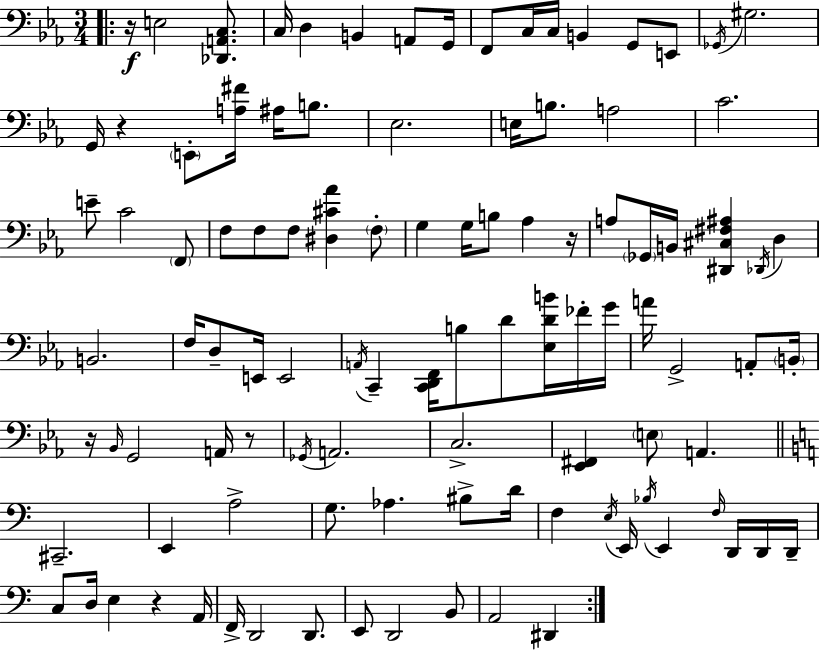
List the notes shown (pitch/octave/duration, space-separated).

R/s E3/h [Db2,A2,C3]/e. C3/s D3/q B2/q A2/e G2/s F2/e C3/s C3/s B2/q G2/e E2/e {Gb2/s} G#3/h. G2/s R/q E2/e [A3,F#4]/s A#3/s B3/e. Eb3/h. E3/s B3/e. A3/h C4/h. E4/e C4/h F2/e F3/e F3/e F3/e [D#3,C#4,Ab4]/q F3/e G3/q G3/s B3/e Ab3/q R/s A3/e Gb2/s B2/s [D#2,C#3,F#3,A#3]/q {Db2/s} D3/q B2/h. F3/s D3/e E2/s E2/h {A2/s} C2/q [C2,D2,F2]/s B3/e D4/e [Eb3,D4,B4]/s Fb4/s G4/s A4/s G2/h A2/e B2/s R/s {Bb2/s} G2/h A2/s R/e {Gb2/s} A2/h. C3/h. [Eb2,F#2]/q E3/e A2/q. C#2/h. E2/q A3/h G3/e. Ab3/q. B#3/e D4/s F3/q {E3/s} E2/s {Bb3/s} E2/q {F3/s} D2/s D2/s D2/s C3/e D3/s E3/q R/q A2/s F2/s D2/h D2/e. E2/e D2/h B2/e A2/h D#2/q